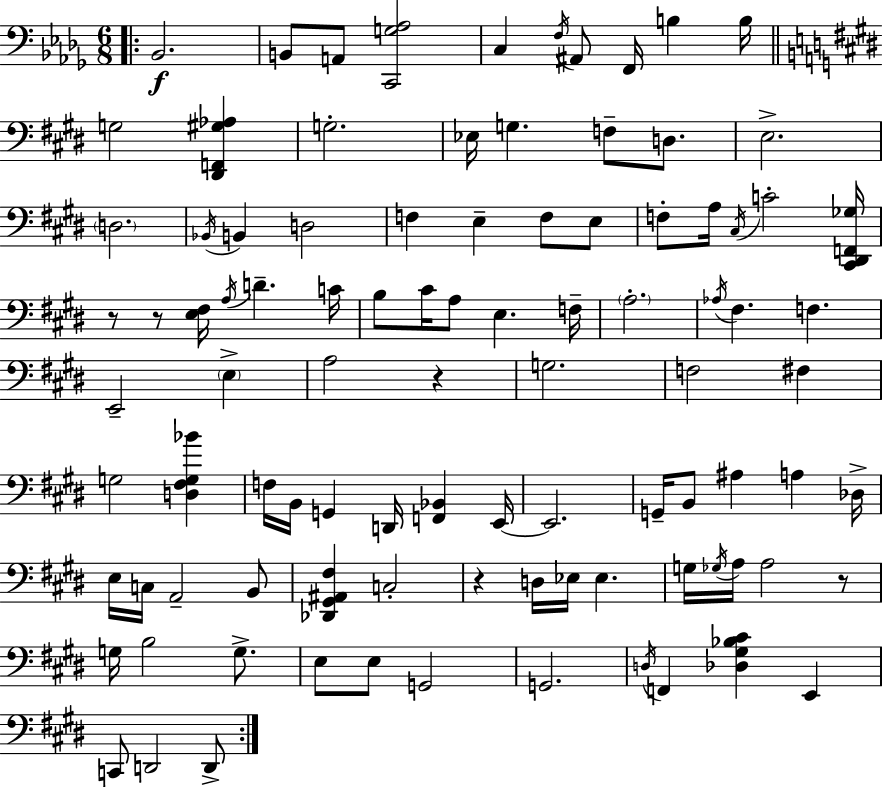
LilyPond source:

{
  \clef bass
  \numericTimeSignature
  \time 6/8
  \key bes \minor
  \repeat volta 2 { \bar ".|:" bes,2.\f | b,8 a,8 <c, g aes>2 | c4 \acciaccatura { f16 } ais,8 f,16 b4 b16 | \bar "||" \break \key e \major g2 <dis, f, gis aes>4 | g2.-. | ees16 g4. f8-- d8. | e2.-> | \break \parenthesize d2. | \acciaccatura { bes,16 } b,4 d2 | f4 e4-- f8 e8 | f8-. a16 \acciaccatura { cis16 } c'2-. <cis, dis, f, ges>16 | \break r8 r8 <e fis>16 \acciaccatura { a16 } d'4.-- c'16 | b8 cis'16 a8 e4. f16-- | \parenthesize a2.-. | \acciaccatura { aes16 } fis4. f4. | \break e,2-- \parenthesize e4-> | a2 r4 | g2. | f2 fis4 | \break g2 <d fis g bes'>4 | f16 b,16 g,4 d,16 <f, bes,>4 e,16~ | e,2. | g,16-- b,8 ais4 a4 des16-> | \break e16 c16 a,2-- b,8 | <des, gis, ais, fis>4 c2-. | r4 d16 ees16 ees4. | g16 \acciaccatura { ges16 } a16 a2 r8 | \break g16 b2 g8.-> | e8 e8 g,2 | g,2. | \acciaccatura { d16 } f,4 <des gis bes cis'>4 e,4 | \break c,8 d,2 d,8-> | }
}